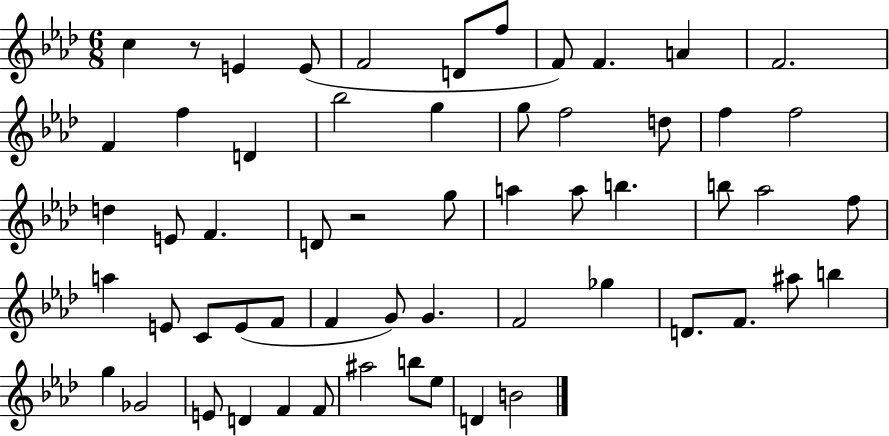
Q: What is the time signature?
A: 6/8